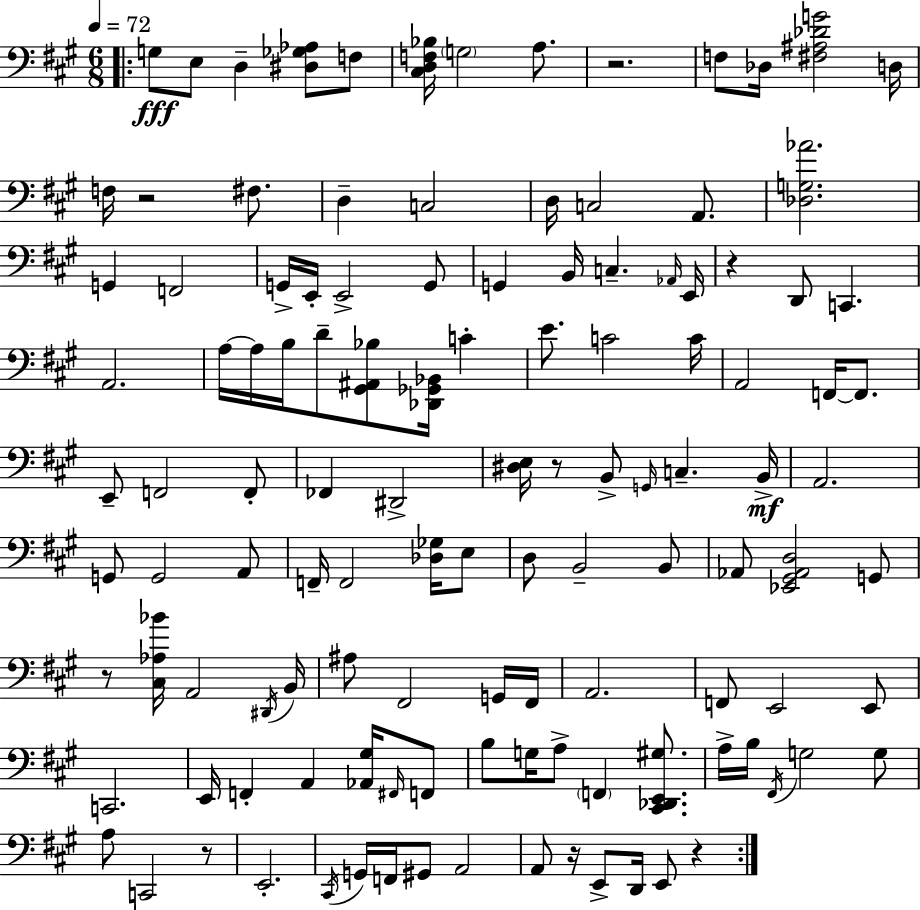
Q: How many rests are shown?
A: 8